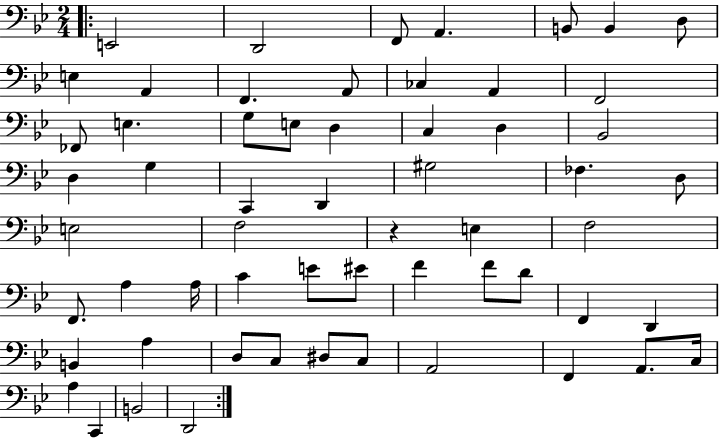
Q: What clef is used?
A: bass